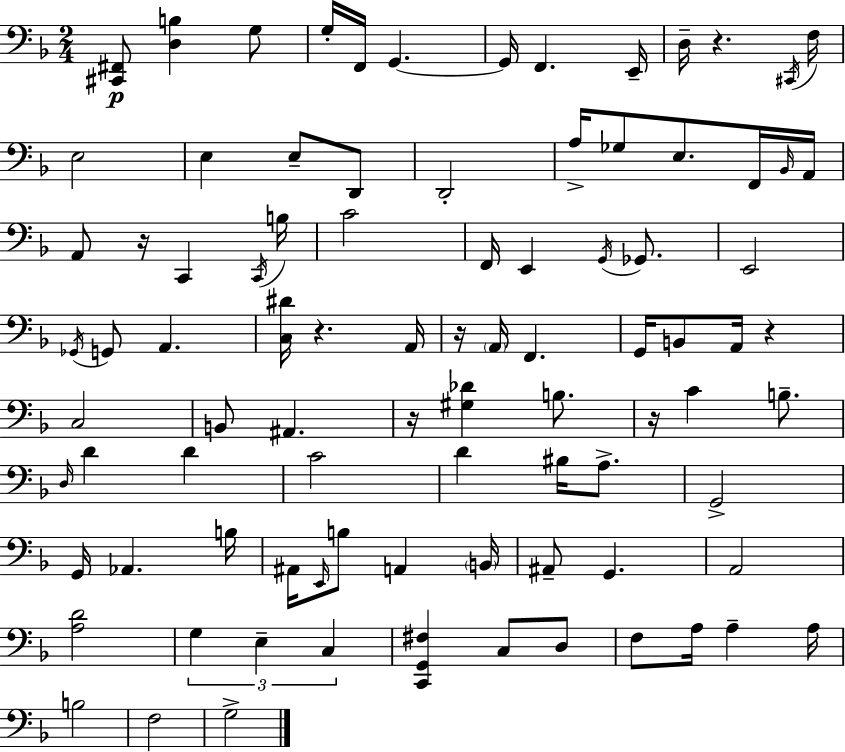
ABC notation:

X:1
T:
M:2/4
L:1/8
K:Dm clef=bass
!p![^C,,^F,,] [D,=B,]2 G, | .G,/2 F,,/2 G,,3- | G,,/2 F,,3 !tenuto!E,,/2 | !tenuto!D,/2 z3 {/^C,,/2} F,/2 |
E,4 | E,2 !tenuto!E, D,, | .D,,4 | !accent!A,/2 _G, E,3/2 F,,/2 {B,,/2} A,,/2 |
A,, z/2 C,,2 {/C,,/2} =B,/2 | C4 | F,,/2 E,,2 {/G,,/2} _G,,3/2 | E,,4 |
{/_G,,/2} =G,, A,,3 | [C,^D]/2 z3 A,,/2 | z/2 A,,/2 F,,3 | G,,/2 =B,, A,,/2 z2 |
C,4 | =B,, ^A,,3 | z/2 [^G,_D]2 =B,3/2 | z/2 C2 !tenuto!=B,3/2 |
{D,/2} D2 D2 | C4 | D2 ^B,/2 !accent!A,3/2 | !accent!G,,4 |
G,,/2 _A,,3 =B,/2 | ^A,,/2 {E,,/2} =B, =A,,2 =B,,/2 | !tenuto!^A,, G,,3 | A,,4 |
[A,D]4 | (3G,2 !tenuto!E,2 C,2 | [C,,G,,^F,]2 C, D, | F, A,/2 !tenuto!A,2 A,/2 |
=B,4 | F,4 | !accent!G,4 |]